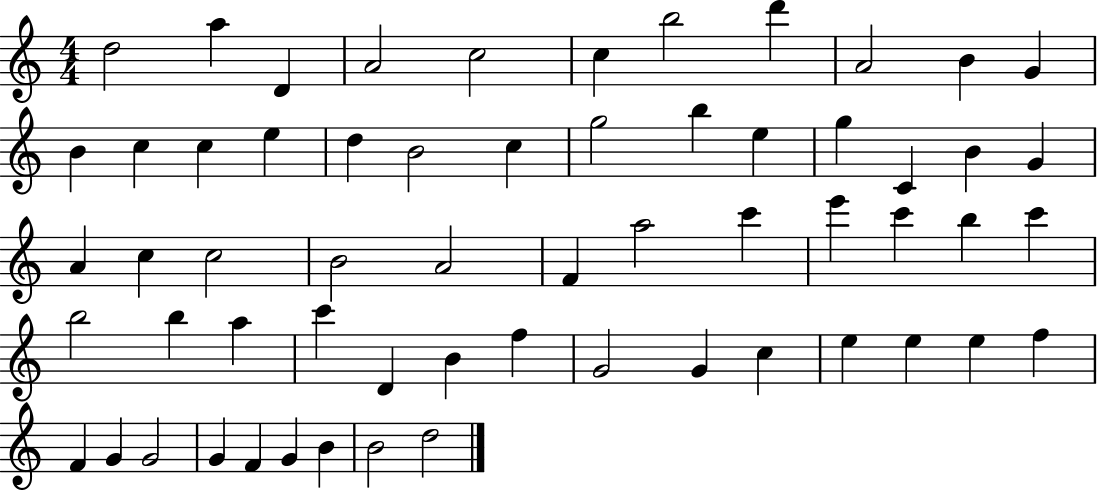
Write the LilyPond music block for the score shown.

{
  \clef treble
  \numericTimeSignature
  \time 4/4
  \key c \major
  d''2 a''4 d'4 | a'2 c''2 | c''4 b''2 d'''4 | a'2 b'4 g'4 | \break b'4 c''4 c''4 e''4 | d''4 b'2 c''4 | g''2 b''4 e''4 | g''4 c'4 b'4 g'4 | \break a'4 c''4 c''2 | b'2 a'2 | f'4 a''2 c'''4 | e'''4 c'''4 b''4 c'''4 | \break b''2 b''4 a''4 | c'''4 d'4 b'4 f''4 | g'2 g'4 c''4 | e''4 e''4 e''4 f''4 | \break f'4 g'4 g'2 | g'4 f'4 g'4 b'4 | b'2 d''2 | \bar "|."
}